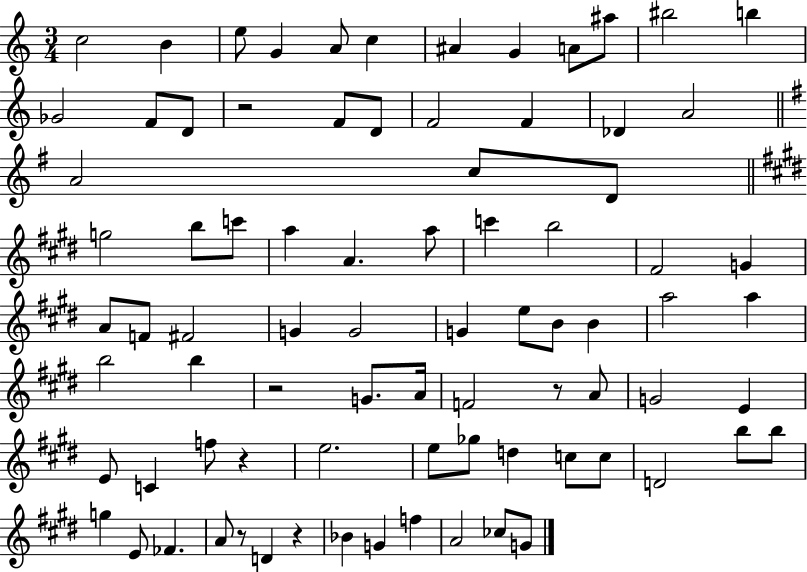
X:1
T:
M:3/4
L:1/8
K:C
c4 B2 | e G2 A c2 | ^A2 G2 =A ^a | ^b4 =b2 |
_G4 F D | z4 F D | F4 F2 | _D2 A4 ||
K:Em
A4 c D ||
K:E
=g4 b =c' | a2 A3 a | =c'2 b4 | F4 =G2 |
A =F ^F4 | =G2 =G4 | =G2 e B B2 | a4 a2 |
b4 b2 | z4 =G3/2 A/2 | =F4 z A | =G4 E2 |
E =C2 =f z2 | e6 | e _g =d2 =c =c | =D4 b b |
=g2 E _F3 | A z =D2 z2 | _B2 =G2 =f2 | A4 _c =G |]